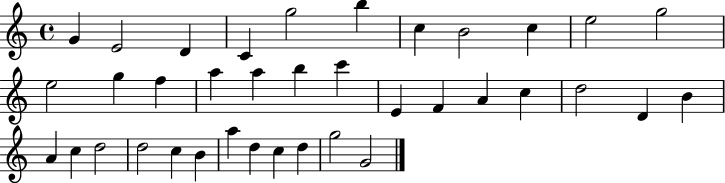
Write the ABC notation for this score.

X:1
T:
M:C
L:1/8
K:C
G2 E4 D2 | C2 g4 b2 | c2 B4 c2 | e4 g4 |
e4 g2 f2 | a2 a2 b2 c'2 | E2 F2 A2 c2 | d4 D2 B2 |
A2 c2 d4 | d4 c2 B2 | a2 d2 c2 d2 | g4 G4 |]